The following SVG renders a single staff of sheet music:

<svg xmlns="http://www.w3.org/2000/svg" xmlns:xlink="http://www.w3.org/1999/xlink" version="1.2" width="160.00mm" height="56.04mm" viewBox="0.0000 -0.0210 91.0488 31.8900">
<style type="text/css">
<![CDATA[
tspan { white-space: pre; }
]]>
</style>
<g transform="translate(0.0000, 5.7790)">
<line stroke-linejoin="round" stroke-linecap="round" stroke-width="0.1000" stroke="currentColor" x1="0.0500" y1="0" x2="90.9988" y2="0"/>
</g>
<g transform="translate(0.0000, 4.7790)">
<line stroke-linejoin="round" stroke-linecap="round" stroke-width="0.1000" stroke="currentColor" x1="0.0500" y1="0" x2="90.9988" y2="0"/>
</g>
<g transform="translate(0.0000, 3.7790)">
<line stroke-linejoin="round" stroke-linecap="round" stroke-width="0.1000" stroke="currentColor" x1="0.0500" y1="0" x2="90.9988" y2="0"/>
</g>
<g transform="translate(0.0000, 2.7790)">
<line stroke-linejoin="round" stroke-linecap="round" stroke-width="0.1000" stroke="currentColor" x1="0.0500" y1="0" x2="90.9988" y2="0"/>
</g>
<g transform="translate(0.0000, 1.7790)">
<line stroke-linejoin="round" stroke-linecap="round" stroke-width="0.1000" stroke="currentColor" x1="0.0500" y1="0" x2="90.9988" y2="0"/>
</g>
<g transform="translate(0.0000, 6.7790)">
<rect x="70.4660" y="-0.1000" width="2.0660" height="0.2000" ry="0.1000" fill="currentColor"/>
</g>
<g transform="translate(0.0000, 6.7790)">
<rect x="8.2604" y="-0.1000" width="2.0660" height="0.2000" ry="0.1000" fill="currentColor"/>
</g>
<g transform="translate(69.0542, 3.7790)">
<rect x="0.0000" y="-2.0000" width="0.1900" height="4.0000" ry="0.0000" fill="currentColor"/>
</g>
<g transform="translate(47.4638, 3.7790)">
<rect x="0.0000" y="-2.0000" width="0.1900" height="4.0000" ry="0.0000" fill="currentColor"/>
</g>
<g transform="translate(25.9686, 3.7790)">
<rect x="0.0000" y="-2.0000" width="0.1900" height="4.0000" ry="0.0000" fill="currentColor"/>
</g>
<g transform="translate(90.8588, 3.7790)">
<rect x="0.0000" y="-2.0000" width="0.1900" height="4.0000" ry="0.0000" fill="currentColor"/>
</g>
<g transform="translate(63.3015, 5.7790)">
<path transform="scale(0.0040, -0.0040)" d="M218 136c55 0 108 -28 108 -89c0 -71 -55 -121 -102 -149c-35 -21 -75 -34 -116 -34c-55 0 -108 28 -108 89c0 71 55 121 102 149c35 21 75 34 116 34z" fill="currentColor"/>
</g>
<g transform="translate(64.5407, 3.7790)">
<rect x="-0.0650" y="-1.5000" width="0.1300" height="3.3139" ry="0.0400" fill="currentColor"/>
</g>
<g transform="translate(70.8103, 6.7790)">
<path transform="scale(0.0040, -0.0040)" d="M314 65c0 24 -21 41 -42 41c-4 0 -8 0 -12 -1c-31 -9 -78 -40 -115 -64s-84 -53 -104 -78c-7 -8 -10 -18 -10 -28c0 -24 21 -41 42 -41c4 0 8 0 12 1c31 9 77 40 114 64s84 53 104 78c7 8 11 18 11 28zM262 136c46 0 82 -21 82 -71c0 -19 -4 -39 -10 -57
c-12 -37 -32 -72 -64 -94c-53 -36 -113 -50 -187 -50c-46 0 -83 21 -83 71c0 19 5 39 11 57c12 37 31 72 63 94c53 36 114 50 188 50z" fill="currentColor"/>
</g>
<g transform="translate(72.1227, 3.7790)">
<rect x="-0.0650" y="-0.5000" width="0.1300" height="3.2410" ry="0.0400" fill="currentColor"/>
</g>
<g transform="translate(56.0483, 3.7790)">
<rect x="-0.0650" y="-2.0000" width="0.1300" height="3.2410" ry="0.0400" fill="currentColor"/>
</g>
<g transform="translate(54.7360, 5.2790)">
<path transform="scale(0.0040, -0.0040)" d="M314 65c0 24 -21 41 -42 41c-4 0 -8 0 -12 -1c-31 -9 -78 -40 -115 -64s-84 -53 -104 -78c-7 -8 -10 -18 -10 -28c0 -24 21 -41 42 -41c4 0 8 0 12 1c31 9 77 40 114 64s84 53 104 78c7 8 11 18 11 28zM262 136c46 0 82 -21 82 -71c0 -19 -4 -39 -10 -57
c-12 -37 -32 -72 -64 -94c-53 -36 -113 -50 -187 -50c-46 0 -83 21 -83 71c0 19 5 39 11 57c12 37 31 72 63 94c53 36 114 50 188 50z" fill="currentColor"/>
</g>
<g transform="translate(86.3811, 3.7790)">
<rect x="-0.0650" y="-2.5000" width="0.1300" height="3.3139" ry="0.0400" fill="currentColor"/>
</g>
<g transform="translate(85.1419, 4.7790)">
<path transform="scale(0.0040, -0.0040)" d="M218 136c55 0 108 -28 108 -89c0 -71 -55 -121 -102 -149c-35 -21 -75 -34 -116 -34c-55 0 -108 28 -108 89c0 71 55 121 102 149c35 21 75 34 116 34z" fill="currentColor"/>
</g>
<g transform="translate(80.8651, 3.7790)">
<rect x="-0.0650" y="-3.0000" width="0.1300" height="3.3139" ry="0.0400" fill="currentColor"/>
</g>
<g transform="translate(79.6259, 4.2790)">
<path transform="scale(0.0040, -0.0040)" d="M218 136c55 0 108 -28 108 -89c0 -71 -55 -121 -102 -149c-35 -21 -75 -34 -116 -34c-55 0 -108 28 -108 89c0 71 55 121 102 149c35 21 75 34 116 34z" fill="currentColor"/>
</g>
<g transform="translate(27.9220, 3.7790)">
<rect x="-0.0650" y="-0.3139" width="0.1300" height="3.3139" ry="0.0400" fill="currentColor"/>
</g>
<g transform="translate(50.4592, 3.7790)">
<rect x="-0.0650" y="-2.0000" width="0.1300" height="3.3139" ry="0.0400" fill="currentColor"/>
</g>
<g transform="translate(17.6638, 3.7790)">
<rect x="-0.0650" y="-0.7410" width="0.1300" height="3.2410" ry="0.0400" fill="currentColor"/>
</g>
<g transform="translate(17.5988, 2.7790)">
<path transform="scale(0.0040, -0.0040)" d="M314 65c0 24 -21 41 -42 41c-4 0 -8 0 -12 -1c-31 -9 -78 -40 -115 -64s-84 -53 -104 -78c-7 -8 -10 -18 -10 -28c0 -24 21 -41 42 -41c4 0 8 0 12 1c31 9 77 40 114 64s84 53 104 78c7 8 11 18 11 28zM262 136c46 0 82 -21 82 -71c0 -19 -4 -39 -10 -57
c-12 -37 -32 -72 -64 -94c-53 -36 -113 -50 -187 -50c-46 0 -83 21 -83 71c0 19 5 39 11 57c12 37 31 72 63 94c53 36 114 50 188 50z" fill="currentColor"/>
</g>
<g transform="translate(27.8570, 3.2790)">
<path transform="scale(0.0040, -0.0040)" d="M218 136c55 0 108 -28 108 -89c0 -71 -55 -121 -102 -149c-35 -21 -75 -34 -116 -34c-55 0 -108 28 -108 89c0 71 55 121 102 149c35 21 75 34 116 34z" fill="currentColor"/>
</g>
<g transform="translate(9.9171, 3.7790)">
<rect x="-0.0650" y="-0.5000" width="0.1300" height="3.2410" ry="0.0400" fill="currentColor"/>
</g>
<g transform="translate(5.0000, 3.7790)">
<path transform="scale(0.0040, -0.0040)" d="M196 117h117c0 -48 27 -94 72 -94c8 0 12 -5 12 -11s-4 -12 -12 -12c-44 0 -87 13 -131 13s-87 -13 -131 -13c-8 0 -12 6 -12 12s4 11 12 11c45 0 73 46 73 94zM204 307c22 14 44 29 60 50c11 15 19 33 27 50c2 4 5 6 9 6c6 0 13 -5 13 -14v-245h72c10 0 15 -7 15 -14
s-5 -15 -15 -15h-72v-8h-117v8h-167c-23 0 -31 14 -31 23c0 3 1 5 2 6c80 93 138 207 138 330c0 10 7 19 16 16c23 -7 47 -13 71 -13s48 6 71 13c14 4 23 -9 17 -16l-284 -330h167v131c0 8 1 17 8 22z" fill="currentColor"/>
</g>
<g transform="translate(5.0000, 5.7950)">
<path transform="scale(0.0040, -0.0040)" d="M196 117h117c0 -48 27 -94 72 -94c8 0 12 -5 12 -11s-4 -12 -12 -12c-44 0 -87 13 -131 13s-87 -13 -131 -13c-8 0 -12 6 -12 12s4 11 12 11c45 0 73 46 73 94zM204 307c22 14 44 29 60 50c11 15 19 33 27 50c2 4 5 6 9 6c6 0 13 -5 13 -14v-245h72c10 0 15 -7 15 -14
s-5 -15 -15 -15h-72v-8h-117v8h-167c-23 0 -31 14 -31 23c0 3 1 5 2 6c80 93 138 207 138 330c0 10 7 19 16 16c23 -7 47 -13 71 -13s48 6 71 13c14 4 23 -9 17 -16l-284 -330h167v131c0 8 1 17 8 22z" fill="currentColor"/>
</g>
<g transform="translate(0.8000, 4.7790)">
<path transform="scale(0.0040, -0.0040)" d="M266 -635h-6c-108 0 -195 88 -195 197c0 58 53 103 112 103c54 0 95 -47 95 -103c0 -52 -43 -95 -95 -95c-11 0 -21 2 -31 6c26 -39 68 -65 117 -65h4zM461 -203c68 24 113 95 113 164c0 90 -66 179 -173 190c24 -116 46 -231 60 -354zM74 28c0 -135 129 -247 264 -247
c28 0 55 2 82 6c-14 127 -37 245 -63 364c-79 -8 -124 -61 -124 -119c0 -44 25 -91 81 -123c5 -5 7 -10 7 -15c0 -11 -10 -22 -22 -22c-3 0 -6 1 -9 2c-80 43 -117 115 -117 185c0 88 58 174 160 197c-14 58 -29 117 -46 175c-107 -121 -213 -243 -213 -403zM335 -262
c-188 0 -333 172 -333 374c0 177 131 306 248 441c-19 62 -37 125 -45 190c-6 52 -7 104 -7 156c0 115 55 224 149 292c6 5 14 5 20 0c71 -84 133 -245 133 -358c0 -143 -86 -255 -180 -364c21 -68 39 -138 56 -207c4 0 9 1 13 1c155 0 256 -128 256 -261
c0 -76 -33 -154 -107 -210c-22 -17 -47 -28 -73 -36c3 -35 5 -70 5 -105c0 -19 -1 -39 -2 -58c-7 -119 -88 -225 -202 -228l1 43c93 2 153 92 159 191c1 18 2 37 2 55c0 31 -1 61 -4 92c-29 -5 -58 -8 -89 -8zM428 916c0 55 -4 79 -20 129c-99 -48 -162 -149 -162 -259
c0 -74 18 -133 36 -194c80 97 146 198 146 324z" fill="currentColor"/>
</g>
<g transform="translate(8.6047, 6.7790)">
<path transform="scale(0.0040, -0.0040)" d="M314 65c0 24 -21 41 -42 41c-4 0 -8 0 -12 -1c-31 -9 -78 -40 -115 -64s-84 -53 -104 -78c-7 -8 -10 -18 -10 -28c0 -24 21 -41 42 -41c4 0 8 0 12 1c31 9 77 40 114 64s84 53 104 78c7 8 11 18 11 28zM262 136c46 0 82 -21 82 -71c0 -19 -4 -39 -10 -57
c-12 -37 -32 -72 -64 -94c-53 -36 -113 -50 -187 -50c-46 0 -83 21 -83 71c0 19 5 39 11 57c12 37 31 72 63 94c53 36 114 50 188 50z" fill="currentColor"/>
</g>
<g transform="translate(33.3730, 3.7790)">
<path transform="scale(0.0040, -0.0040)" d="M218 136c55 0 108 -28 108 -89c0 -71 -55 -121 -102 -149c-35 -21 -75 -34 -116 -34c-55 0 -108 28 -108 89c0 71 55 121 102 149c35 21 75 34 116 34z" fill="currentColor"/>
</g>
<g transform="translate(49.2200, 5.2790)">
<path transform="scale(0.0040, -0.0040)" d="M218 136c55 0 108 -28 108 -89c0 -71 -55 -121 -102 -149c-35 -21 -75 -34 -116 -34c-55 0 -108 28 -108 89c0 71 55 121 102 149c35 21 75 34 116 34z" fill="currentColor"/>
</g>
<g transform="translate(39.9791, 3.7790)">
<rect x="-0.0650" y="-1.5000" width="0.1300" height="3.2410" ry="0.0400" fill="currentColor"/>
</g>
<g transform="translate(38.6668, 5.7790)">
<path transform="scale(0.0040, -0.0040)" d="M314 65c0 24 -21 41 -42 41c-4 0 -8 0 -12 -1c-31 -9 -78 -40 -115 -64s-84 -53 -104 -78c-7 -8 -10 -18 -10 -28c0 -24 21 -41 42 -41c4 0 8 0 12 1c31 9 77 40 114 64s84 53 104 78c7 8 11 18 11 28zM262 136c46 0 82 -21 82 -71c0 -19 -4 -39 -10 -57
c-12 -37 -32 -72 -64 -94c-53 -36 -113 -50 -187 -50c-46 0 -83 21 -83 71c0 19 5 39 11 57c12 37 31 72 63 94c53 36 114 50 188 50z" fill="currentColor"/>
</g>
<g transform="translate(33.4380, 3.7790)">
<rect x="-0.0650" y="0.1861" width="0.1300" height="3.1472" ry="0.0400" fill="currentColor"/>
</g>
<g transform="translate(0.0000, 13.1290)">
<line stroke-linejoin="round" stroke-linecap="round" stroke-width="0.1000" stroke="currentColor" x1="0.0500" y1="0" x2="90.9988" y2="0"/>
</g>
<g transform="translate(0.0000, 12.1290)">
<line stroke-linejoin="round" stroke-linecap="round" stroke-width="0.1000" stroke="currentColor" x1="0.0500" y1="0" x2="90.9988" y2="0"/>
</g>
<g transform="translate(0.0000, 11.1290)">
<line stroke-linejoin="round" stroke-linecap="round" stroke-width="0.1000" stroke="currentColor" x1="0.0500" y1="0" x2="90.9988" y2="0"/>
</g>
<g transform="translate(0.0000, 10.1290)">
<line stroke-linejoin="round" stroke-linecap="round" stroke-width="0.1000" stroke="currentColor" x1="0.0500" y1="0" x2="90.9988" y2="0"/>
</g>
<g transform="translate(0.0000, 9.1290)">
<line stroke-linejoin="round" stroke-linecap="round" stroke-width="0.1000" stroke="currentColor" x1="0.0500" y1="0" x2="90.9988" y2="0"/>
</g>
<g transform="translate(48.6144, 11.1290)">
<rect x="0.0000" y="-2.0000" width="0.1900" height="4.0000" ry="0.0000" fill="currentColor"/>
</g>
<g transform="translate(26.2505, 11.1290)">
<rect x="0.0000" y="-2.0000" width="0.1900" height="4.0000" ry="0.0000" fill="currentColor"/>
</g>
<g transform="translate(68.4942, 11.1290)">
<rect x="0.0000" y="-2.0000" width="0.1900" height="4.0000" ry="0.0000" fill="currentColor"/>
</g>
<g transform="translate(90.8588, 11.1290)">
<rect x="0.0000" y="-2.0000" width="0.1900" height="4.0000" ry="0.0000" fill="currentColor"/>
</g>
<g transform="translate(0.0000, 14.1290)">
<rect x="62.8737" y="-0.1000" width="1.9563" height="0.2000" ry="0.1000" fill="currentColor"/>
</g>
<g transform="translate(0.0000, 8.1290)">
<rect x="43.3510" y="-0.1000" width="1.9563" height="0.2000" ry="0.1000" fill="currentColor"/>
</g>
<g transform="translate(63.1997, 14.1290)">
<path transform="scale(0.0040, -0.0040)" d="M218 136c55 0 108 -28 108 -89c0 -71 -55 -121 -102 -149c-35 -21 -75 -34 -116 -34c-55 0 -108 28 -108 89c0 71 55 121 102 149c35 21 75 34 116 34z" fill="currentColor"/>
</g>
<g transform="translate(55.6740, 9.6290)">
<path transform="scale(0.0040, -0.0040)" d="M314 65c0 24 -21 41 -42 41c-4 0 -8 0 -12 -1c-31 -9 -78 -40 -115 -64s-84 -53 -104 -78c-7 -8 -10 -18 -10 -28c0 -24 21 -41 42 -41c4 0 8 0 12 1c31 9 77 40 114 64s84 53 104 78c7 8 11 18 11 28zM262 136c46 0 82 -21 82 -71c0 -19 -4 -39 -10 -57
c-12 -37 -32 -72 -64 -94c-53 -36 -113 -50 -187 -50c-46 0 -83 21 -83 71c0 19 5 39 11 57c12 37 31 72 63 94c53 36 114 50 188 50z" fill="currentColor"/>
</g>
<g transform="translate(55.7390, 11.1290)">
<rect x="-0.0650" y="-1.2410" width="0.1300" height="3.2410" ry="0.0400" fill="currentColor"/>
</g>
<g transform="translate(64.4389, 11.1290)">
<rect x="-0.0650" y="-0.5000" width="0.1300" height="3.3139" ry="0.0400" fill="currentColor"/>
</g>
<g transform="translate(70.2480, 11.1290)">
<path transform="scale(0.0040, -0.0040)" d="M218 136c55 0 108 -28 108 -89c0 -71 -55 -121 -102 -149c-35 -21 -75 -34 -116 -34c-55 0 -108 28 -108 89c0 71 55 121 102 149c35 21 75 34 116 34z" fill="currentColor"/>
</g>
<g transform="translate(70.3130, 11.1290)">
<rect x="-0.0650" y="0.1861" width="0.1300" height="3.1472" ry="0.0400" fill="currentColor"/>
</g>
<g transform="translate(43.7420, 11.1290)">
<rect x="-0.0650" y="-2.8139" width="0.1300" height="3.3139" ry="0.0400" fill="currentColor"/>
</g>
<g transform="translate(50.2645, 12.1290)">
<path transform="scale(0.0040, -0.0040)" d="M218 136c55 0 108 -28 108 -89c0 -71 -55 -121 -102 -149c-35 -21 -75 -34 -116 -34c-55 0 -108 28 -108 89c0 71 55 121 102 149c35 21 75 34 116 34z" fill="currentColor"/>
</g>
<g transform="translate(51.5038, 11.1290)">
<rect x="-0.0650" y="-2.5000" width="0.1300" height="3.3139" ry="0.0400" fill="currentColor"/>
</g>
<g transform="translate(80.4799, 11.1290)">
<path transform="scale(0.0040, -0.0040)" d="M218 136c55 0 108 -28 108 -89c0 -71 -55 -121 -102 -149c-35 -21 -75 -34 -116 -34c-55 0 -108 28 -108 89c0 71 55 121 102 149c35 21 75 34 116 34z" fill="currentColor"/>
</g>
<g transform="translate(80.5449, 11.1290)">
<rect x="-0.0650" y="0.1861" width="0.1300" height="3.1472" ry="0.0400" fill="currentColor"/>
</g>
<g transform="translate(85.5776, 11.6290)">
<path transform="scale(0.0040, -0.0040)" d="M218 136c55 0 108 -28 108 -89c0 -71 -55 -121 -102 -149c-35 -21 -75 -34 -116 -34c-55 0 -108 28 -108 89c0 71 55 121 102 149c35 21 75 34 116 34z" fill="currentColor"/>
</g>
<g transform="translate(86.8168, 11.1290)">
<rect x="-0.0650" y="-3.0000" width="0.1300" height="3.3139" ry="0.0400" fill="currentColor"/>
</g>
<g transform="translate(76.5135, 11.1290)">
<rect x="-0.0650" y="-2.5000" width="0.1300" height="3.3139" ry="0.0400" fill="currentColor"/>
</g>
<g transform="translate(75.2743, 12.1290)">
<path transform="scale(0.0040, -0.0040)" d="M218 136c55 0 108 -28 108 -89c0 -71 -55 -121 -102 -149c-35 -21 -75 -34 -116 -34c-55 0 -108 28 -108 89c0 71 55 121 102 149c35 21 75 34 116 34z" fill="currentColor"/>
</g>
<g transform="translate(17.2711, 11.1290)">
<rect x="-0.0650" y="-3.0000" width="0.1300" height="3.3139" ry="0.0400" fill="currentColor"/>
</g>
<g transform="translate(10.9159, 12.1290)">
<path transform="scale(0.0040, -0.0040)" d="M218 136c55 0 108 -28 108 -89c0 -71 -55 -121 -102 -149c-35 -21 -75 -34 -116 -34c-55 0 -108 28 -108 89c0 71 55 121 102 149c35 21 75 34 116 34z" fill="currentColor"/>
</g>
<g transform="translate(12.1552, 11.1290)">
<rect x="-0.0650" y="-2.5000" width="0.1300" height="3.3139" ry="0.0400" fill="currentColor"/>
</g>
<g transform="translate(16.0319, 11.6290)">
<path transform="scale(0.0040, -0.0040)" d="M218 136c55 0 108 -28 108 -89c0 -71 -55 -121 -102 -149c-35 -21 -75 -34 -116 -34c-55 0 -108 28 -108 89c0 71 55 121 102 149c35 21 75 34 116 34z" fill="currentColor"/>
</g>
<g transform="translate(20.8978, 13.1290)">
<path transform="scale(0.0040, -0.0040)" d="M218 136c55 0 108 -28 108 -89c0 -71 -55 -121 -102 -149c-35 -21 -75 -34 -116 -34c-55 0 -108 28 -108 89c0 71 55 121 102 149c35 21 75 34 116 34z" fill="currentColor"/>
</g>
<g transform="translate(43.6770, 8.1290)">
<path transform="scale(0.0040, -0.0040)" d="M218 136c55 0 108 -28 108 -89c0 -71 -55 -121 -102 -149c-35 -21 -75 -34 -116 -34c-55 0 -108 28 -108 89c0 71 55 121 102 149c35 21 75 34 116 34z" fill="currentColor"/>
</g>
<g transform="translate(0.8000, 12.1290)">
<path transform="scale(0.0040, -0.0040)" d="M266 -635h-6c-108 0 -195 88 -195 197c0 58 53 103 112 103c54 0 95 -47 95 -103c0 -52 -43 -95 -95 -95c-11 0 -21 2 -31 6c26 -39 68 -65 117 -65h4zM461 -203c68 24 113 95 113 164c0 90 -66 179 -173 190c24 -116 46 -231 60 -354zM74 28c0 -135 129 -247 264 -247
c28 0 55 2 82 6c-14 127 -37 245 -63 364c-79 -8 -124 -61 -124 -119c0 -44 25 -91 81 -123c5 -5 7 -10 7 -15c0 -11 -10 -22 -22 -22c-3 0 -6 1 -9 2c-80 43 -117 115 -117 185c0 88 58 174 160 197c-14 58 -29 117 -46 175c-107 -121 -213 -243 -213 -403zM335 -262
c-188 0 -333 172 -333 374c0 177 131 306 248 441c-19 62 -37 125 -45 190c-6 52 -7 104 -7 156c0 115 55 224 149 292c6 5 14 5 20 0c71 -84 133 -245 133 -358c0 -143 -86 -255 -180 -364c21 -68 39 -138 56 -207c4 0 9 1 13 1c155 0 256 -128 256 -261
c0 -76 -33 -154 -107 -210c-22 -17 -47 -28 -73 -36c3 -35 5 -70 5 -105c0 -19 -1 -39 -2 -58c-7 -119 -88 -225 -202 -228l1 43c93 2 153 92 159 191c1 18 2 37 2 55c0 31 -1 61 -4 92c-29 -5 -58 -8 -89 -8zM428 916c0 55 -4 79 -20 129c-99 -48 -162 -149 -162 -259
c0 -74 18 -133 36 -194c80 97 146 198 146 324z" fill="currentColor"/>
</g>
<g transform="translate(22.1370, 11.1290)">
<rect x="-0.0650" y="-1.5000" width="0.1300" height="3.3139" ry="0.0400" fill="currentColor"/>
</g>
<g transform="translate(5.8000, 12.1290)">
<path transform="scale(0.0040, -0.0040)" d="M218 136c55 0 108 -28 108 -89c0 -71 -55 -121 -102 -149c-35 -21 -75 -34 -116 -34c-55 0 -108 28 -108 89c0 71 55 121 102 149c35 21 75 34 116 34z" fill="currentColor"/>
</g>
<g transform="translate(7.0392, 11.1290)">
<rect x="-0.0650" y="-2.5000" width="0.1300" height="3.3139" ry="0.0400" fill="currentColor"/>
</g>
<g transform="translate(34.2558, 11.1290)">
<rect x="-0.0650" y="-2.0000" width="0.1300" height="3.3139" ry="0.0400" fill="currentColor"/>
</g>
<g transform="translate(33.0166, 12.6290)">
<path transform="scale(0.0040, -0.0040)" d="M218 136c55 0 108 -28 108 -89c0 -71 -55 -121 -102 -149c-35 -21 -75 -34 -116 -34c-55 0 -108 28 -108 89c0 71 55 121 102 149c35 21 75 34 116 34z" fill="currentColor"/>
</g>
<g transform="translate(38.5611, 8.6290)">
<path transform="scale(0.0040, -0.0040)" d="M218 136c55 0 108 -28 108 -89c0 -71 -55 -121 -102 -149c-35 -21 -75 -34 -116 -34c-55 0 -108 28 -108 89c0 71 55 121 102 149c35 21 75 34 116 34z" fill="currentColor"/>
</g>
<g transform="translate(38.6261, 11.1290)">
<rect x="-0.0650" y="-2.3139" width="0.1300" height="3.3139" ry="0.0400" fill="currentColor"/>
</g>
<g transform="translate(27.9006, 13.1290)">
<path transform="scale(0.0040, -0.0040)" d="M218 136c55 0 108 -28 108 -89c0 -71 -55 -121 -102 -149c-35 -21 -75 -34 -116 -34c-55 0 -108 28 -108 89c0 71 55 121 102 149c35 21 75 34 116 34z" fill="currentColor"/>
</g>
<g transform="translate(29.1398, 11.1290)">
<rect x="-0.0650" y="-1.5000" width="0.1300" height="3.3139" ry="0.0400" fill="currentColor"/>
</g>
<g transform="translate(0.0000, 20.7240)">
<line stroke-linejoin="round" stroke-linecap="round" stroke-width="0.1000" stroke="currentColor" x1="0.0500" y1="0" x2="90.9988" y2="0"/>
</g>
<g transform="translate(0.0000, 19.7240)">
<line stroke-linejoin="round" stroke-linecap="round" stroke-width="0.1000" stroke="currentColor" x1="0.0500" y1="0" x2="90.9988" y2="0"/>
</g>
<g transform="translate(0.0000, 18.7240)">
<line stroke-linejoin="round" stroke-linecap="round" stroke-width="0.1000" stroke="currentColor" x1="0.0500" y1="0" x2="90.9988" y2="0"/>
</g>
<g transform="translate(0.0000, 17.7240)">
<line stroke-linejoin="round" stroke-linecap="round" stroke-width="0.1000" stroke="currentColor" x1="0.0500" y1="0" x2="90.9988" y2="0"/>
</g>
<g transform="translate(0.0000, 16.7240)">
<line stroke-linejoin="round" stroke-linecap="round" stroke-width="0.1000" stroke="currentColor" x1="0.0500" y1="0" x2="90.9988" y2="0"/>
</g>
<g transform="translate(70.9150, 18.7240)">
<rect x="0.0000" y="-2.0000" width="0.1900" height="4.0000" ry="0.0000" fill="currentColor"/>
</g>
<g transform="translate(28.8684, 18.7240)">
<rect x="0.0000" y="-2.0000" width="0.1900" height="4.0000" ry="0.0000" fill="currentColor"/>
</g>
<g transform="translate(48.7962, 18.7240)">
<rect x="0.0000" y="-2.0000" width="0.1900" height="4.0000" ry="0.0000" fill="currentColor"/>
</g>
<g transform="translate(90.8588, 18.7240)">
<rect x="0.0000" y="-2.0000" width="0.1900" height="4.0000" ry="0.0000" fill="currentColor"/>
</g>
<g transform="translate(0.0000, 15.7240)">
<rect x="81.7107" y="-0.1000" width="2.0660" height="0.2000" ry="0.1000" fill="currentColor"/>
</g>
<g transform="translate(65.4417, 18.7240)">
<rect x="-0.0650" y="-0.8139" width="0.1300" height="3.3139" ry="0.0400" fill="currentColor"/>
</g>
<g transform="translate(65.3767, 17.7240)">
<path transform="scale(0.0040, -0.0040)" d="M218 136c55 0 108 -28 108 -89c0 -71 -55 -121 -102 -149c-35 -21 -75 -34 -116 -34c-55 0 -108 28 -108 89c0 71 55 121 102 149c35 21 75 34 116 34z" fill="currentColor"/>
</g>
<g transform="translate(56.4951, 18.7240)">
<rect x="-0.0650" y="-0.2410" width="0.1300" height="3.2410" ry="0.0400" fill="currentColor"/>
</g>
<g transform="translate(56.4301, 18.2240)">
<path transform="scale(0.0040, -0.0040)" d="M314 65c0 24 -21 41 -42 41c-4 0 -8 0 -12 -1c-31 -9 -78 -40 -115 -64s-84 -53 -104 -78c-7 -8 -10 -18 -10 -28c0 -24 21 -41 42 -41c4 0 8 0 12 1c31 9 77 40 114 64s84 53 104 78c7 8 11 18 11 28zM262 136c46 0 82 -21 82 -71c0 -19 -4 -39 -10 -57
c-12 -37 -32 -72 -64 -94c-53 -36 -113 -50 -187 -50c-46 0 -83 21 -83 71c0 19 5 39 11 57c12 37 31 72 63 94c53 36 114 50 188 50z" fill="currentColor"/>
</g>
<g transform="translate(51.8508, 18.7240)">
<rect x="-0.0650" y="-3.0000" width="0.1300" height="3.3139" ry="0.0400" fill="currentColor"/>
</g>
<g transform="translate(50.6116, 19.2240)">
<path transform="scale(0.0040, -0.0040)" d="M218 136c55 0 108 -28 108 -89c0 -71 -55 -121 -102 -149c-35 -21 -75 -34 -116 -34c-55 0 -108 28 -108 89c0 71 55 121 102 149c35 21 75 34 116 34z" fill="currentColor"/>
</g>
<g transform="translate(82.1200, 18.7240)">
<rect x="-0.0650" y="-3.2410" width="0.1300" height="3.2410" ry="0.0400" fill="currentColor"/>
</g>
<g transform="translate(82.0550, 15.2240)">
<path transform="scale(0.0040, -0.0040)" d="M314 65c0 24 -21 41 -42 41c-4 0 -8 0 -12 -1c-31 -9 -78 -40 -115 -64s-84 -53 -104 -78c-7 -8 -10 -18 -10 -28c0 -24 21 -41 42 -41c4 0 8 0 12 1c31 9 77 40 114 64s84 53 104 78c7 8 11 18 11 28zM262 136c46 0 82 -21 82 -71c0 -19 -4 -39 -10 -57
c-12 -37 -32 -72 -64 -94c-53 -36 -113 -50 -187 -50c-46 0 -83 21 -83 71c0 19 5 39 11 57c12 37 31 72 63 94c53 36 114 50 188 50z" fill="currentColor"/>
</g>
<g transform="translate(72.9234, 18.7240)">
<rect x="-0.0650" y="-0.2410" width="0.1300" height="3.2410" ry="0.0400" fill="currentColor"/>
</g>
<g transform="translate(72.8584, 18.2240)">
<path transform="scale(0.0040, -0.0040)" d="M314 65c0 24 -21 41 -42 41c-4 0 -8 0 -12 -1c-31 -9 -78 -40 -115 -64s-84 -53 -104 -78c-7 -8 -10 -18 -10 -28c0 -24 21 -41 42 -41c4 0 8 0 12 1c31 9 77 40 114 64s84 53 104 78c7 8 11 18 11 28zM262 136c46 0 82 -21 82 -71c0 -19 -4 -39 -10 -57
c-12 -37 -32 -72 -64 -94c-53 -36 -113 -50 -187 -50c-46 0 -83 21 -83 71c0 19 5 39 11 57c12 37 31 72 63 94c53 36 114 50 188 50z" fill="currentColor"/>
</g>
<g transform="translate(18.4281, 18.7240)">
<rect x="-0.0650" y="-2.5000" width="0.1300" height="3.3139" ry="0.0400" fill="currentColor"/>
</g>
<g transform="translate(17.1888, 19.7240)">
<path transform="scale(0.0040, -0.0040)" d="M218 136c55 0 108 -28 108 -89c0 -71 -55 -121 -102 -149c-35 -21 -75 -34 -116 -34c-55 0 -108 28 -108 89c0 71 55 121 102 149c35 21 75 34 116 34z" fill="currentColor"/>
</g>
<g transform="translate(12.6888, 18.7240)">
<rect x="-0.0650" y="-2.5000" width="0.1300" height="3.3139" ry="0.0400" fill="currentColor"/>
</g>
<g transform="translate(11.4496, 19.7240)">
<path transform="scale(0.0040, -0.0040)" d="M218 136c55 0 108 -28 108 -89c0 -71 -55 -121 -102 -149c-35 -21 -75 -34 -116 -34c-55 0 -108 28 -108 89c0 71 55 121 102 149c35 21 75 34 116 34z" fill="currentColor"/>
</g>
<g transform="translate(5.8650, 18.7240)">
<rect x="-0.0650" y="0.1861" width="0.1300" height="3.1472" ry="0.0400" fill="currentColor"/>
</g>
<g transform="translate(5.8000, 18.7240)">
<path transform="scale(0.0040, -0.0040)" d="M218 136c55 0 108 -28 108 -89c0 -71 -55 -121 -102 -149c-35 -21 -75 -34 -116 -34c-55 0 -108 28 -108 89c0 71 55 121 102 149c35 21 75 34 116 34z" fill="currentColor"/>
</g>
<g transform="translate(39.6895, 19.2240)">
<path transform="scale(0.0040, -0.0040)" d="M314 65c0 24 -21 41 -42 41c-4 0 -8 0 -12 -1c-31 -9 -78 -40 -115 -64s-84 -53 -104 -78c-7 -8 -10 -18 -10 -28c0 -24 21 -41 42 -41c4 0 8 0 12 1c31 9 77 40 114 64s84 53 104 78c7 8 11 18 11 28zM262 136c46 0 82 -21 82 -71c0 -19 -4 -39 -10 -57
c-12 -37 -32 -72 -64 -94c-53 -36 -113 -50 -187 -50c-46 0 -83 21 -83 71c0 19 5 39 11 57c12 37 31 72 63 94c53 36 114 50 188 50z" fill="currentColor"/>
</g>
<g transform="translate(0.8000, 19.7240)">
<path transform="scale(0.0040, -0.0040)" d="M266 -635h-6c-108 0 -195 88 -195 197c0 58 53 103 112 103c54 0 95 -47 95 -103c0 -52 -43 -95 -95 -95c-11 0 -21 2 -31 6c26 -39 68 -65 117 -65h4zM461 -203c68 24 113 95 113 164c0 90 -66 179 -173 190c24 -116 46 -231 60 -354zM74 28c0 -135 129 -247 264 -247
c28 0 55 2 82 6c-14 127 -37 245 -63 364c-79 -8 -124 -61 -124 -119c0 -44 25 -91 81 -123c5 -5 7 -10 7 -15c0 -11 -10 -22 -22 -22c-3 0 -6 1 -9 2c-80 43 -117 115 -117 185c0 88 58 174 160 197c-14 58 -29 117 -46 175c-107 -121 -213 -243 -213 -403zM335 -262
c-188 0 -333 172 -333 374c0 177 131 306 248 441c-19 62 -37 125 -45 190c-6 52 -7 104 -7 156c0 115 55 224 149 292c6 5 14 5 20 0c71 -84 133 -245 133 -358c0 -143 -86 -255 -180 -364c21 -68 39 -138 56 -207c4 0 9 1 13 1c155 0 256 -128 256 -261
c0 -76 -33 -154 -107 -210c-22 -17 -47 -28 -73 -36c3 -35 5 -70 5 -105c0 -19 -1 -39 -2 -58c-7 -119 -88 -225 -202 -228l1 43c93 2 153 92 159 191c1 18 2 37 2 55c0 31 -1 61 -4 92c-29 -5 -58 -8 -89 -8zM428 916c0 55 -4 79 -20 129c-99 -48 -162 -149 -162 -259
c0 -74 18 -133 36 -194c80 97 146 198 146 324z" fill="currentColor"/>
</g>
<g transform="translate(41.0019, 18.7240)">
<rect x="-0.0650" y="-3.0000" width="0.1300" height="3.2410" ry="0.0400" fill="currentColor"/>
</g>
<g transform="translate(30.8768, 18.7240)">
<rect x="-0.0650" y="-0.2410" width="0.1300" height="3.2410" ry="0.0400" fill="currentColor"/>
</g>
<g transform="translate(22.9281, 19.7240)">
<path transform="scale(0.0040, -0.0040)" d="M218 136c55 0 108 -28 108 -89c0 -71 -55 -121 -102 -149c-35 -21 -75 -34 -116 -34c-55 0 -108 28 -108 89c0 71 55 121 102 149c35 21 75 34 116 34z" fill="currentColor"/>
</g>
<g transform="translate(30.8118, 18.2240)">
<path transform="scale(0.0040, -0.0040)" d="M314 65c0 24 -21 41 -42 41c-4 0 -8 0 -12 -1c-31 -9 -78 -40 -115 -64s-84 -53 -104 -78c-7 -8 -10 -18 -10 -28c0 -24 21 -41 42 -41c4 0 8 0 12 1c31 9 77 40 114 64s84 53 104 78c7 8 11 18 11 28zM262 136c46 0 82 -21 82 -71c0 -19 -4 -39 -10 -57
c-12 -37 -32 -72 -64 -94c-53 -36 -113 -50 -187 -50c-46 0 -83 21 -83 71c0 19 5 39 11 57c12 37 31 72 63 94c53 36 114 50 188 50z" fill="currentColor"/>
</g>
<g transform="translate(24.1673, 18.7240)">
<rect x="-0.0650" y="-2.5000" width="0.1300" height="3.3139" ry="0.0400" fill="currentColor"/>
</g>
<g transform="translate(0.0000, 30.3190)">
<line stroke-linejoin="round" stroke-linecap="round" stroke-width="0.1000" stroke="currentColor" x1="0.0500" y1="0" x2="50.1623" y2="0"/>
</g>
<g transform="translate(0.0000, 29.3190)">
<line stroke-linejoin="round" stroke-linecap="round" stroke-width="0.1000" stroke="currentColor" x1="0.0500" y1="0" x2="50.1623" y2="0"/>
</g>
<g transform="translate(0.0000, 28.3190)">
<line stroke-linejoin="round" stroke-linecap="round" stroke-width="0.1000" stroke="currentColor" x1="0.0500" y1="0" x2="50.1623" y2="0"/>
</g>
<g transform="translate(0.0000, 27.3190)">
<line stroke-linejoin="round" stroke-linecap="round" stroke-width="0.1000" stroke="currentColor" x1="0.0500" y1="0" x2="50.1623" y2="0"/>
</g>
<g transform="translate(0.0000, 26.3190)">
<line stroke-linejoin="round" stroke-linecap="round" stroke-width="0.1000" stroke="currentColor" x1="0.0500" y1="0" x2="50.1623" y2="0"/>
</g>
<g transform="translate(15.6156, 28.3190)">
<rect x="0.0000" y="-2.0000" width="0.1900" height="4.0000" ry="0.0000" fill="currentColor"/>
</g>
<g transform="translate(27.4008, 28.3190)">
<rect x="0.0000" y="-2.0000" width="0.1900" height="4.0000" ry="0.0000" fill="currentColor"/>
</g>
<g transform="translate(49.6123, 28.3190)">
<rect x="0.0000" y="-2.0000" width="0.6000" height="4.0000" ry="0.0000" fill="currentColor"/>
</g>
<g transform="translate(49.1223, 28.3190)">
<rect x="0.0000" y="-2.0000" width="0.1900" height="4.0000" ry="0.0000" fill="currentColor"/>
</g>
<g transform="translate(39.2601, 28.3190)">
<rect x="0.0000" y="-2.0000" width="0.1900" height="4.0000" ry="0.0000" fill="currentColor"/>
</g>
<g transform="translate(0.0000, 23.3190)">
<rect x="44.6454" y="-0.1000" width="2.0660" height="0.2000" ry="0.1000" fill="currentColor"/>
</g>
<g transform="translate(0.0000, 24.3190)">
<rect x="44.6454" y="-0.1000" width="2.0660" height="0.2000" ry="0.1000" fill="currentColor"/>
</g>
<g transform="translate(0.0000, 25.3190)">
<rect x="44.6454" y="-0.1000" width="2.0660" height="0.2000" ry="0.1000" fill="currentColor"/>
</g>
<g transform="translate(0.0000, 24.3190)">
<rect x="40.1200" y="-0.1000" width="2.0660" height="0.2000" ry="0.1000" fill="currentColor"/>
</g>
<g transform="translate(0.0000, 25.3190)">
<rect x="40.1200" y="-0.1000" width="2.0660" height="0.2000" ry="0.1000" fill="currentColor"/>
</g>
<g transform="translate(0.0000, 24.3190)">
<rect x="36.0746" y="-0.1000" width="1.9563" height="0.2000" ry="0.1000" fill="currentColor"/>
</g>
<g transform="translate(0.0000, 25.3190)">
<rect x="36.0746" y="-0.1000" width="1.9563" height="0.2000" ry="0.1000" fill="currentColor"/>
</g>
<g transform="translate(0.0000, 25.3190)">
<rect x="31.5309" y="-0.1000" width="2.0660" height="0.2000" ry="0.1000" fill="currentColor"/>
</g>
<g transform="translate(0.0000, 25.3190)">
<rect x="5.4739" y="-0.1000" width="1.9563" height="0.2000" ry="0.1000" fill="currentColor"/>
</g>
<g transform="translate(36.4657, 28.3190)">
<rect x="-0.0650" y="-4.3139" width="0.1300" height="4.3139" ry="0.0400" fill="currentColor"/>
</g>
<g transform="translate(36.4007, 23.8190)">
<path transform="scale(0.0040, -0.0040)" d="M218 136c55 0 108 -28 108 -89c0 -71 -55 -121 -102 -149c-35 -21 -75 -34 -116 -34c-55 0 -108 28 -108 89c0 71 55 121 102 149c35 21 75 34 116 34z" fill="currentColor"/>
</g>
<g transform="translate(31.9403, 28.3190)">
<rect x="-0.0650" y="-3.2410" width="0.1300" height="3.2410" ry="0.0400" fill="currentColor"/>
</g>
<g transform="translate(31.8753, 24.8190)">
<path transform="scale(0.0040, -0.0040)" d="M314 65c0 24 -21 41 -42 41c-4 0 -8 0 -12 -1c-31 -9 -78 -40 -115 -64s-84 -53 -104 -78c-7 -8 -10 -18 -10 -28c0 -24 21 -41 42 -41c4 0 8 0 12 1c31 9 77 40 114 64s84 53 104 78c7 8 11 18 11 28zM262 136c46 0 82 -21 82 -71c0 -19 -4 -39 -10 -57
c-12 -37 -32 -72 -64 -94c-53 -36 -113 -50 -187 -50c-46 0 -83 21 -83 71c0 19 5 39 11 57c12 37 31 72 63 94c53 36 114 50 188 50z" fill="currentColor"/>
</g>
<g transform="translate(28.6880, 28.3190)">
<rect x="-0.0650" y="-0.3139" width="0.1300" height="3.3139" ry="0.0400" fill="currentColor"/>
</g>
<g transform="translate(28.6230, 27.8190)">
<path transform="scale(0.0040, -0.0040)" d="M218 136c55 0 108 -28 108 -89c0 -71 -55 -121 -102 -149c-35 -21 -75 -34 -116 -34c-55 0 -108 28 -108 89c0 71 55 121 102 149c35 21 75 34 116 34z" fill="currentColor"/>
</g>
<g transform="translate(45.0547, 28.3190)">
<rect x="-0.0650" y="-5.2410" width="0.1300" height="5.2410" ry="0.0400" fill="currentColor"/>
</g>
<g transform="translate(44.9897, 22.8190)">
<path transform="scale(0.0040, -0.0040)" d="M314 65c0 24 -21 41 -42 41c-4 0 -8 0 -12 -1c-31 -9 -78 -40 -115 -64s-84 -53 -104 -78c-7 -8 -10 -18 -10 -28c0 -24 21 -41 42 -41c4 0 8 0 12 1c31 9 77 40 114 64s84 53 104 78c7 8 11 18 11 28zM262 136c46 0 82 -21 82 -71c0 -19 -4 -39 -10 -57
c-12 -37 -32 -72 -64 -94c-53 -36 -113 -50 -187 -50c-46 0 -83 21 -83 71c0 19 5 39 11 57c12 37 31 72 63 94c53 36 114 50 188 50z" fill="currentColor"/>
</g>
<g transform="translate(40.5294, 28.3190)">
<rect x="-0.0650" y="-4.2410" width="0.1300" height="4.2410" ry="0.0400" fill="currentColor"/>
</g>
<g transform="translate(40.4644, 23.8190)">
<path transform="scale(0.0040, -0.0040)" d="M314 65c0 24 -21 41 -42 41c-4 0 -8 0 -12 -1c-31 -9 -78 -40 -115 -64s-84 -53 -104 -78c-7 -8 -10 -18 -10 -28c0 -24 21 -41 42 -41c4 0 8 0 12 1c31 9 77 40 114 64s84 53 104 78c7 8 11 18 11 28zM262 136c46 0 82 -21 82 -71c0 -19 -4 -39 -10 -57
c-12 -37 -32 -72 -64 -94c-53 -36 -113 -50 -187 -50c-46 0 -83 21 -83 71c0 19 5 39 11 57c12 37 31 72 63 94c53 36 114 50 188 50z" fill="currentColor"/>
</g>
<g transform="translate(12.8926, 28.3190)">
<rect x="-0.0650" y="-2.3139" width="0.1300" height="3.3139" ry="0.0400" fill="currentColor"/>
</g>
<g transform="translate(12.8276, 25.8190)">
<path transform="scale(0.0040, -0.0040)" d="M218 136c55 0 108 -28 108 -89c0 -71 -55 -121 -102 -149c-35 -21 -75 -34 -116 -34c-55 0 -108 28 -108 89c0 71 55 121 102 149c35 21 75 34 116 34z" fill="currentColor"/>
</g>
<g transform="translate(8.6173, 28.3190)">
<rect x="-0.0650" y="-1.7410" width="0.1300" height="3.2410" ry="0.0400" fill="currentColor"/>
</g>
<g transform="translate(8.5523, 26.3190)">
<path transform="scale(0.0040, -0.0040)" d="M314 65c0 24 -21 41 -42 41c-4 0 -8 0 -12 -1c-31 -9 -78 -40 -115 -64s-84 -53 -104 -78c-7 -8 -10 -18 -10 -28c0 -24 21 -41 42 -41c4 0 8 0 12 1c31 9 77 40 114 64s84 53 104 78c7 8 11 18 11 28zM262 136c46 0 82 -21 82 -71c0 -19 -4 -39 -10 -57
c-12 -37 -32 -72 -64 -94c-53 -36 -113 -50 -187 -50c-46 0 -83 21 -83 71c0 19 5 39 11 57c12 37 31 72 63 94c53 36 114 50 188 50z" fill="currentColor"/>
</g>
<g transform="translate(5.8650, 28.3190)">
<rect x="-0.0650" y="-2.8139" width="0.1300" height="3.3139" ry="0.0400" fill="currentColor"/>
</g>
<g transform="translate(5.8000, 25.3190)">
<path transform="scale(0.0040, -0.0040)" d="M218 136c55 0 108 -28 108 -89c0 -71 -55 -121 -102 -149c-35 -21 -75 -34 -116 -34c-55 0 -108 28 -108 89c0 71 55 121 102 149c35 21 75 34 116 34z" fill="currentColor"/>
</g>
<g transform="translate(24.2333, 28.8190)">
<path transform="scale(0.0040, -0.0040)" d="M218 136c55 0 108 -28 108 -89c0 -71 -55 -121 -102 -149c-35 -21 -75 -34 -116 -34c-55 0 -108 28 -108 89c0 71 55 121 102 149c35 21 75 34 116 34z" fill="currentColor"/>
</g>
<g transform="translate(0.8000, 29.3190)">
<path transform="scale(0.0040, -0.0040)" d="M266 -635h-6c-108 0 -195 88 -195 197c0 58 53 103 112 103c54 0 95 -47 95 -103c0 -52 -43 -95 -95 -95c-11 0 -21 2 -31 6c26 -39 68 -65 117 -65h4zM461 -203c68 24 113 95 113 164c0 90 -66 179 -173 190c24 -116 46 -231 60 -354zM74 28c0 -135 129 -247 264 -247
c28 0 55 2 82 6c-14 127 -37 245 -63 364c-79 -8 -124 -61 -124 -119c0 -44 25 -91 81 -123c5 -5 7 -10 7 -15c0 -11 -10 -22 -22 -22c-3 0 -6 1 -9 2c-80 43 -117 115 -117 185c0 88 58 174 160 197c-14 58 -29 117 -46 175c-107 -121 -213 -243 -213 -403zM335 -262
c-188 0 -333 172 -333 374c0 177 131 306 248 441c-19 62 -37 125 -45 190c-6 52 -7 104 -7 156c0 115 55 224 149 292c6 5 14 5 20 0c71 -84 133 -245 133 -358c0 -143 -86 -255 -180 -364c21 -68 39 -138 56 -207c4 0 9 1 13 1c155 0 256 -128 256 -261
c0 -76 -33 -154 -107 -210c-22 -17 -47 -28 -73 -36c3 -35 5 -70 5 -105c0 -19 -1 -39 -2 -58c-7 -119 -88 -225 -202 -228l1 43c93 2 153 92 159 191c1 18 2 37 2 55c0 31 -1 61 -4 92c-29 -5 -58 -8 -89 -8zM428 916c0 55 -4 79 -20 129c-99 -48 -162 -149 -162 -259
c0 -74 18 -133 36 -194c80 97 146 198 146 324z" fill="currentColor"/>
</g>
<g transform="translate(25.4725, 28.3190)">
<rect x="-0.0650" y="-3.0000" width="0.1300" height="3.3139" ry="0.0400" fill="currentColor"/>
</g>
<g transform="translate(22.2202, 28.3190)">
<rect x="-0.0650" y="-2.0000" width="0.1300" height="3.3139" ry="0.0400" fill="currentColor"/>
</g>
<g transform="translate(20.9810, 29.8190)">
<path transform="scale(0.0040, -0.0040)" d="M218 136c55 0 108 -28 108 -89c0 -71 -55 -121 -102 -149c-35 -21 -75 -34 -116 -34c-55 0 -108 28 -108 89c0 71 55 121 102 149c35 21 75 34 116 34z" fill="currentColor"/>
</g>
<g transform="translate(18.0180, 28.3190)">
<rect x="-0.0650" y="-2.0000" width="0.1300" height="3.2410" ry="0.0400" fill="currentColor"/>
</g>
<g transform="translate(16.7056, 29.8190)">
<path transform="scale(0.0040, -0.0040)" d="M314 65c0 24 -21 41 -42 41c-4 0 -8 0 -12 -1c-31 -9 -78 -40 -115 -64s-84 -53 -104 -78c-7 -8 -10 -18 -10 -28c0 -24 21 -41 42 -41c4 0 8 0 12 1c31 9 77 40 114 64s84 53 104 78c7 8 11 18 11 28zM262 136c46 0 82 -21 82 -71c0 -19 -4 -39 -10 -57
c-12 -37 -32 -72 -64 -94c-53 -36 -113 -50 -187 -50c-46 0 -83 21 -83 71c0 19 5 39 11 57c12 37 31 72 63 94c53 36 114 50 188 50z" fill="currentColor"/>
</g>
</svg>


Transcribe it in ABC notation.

X:1
T:
M:4/4
L:1/8
K:C
C4 d4 | c2 B2 E4 | F2 F4 E2 | C4 A2 G2 |
G2 G2 A2 E2 | E2 F2 g2 a2 | G2 e4 C2 | B2 G2 B2 A2 |
B2 G2 G2 G2 | c4 A4 | A2 c4 d2 | c4 b4 |
a2 f4 g2 | F4 F2 A2 | c2 b4 d'2 | d'4 f'4 |]